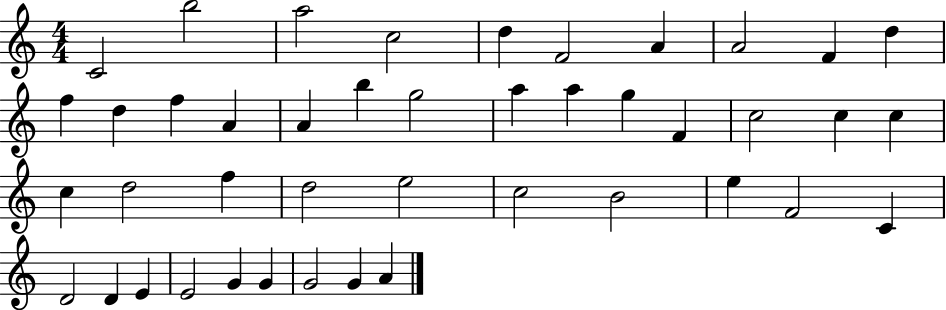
{
  \clef treble
  \numericTimeSignature
  \time 4/4
  \key c \major
  c'2 b''2 | a''2 c''2 | d''4 f'2 a'4 | a'2 f'4 d''4 | \break f''4 d''4 f''4 a'4 | a'4 b''4 g''2 | a''4 a''4 g''4 f'4 | c''2 c''4 c''4 | \break c''4 d''2 f''4 | d''2 e''2 | c''2 b'2 | e''4 f'2 c'4 | \break d'2 d'4 e'4 | e'2 g'4 g'4 | g'2 g'4 a'4 | \bar "|."
}